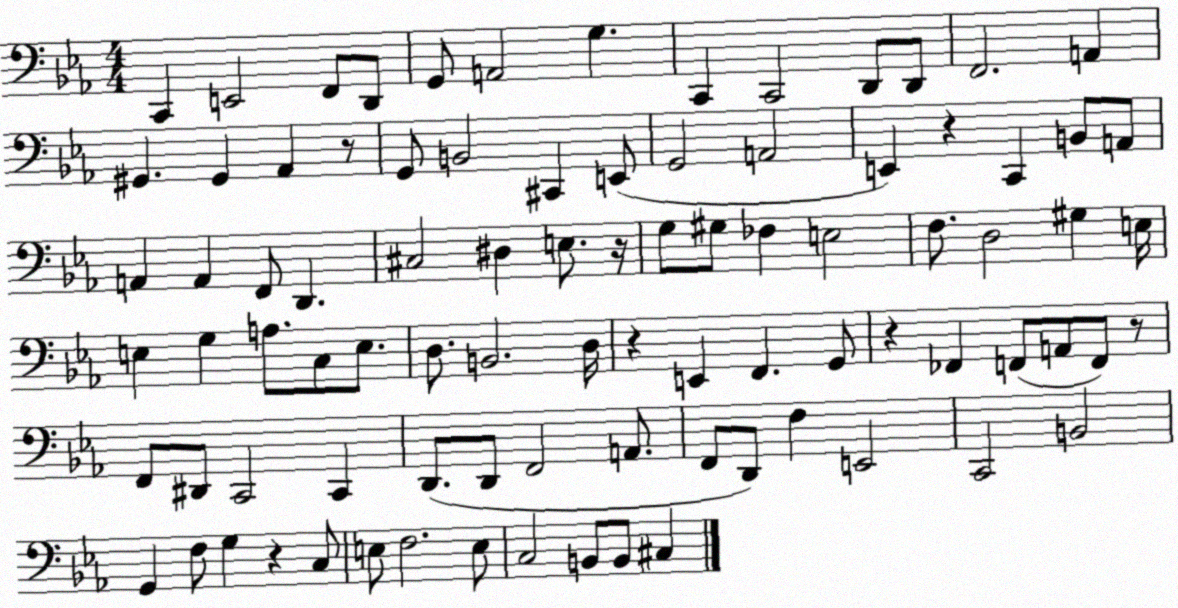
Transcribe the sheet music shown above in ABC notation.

X:1
T:
M:4/4
L:1/8
K:Eb clef=bass
C,,2 =E,,4 F,, D,, | G,, =A,,4 G,3 | C,,2 C,,4 D,, D,, | F,,6 =A,,2 |
^G,,3 ^G,,2 A,,2 z | G,, =B,,4 ^C,,2 (=E,, | G,,4 =A,,4 | =E,,2) z2 C,,2 =B,, =A,, |
=A,,2 =A,,2 F,, D,,3 | ^C,4 ^D,2 =E,3/2 z/2 | G, ^G, _F,2 =E,4 | F,3/2 D,4 ^G,2 =E,/2 |
=E,2 G,2 =A,3/2 C, =E,3/2 | D,3/2 =B,,6 D,/2 | z2 =E,,2 F,,3 G,, | z2 _F,,2 (=F,, =A,, =F,,) z |
F,, ^D,, C,,4 C,,2 | (D,,3/2 D,, F,,4 =A,,3/2 | F,, D,,) F,2 =E,,4 | C,,4 =B,,4 |
G,,2 F, G,2 z2 C, | =E, F,6 =E, | C,4 =B,, =B,, ^C,2 |]